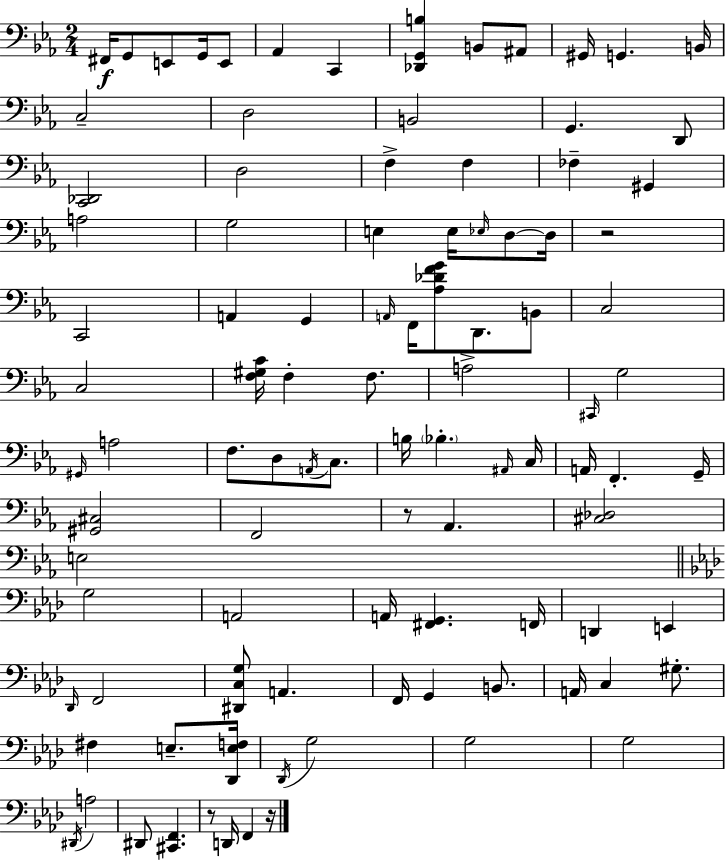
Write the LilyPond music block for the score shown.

{
  \clef bass
  \numericTimeSignature
  \time 2/4
  \key c \minor
  fis,16\f g,8 e,8 g,16 e,8 | aes,4 c,4 | <des, g, b>4 b,8 ais,8 | gis,16 g,4. b,16 | \break c2-- | d2 | b,2 | g,4. d,8 | \break <c, des,>2 | d2 | f4-> f4 | fes4-- gis,4 | \break a2 | g2 | e4 e16 \grace { ees16 } d8~ d16 | r2 | \break c,2 | a,4 g,4 | \grace { a,16 } f,16 <aes des' f' g'>8 d,8. b,8 | c2 | \break c2 | <f gis c'>16 f4-. f8. | a2-> | \grace { cis,16 } g2 | \break \grace { gis,16 } a2 | f8. d8 \acciaccatura { a,16 } c8. | b16 \parenthesize bes4.-. \grace { ais,16 } c16 | a,16 f,4.-. g,16-- | \break <gis, cis>2 | f,2 | r8 aes,4. | <cis des>2 | \break e2 | \bar "||" \break \key f \minor g2 | a,2 | a,16 <fis, g,>4. f,16 | d,4 e,4 | \break \grace { des,16 } f,2 | <dis, c g>8 a,4. | f,16 g,4 b,8. | a,16 c4 gis8.-. | \break fis4 e8.-- <des, e f>16 | \acciaccatura { des,16 } g2 | g2 | g2 | \break \acciaccatura { dis,16 } a2 | dis,8 <cis, f,>4. | r8 d,16 f,4 r16 | \bar "|."
}